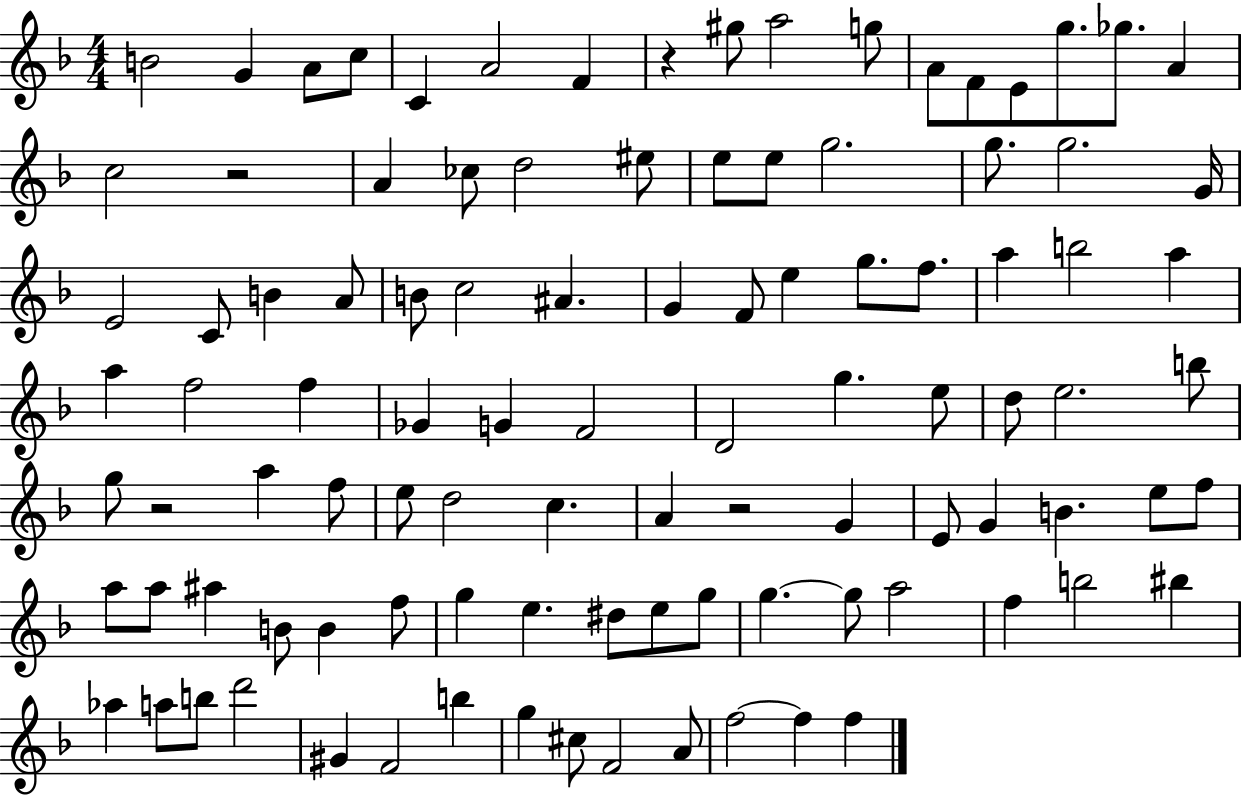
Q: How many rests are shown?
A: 4